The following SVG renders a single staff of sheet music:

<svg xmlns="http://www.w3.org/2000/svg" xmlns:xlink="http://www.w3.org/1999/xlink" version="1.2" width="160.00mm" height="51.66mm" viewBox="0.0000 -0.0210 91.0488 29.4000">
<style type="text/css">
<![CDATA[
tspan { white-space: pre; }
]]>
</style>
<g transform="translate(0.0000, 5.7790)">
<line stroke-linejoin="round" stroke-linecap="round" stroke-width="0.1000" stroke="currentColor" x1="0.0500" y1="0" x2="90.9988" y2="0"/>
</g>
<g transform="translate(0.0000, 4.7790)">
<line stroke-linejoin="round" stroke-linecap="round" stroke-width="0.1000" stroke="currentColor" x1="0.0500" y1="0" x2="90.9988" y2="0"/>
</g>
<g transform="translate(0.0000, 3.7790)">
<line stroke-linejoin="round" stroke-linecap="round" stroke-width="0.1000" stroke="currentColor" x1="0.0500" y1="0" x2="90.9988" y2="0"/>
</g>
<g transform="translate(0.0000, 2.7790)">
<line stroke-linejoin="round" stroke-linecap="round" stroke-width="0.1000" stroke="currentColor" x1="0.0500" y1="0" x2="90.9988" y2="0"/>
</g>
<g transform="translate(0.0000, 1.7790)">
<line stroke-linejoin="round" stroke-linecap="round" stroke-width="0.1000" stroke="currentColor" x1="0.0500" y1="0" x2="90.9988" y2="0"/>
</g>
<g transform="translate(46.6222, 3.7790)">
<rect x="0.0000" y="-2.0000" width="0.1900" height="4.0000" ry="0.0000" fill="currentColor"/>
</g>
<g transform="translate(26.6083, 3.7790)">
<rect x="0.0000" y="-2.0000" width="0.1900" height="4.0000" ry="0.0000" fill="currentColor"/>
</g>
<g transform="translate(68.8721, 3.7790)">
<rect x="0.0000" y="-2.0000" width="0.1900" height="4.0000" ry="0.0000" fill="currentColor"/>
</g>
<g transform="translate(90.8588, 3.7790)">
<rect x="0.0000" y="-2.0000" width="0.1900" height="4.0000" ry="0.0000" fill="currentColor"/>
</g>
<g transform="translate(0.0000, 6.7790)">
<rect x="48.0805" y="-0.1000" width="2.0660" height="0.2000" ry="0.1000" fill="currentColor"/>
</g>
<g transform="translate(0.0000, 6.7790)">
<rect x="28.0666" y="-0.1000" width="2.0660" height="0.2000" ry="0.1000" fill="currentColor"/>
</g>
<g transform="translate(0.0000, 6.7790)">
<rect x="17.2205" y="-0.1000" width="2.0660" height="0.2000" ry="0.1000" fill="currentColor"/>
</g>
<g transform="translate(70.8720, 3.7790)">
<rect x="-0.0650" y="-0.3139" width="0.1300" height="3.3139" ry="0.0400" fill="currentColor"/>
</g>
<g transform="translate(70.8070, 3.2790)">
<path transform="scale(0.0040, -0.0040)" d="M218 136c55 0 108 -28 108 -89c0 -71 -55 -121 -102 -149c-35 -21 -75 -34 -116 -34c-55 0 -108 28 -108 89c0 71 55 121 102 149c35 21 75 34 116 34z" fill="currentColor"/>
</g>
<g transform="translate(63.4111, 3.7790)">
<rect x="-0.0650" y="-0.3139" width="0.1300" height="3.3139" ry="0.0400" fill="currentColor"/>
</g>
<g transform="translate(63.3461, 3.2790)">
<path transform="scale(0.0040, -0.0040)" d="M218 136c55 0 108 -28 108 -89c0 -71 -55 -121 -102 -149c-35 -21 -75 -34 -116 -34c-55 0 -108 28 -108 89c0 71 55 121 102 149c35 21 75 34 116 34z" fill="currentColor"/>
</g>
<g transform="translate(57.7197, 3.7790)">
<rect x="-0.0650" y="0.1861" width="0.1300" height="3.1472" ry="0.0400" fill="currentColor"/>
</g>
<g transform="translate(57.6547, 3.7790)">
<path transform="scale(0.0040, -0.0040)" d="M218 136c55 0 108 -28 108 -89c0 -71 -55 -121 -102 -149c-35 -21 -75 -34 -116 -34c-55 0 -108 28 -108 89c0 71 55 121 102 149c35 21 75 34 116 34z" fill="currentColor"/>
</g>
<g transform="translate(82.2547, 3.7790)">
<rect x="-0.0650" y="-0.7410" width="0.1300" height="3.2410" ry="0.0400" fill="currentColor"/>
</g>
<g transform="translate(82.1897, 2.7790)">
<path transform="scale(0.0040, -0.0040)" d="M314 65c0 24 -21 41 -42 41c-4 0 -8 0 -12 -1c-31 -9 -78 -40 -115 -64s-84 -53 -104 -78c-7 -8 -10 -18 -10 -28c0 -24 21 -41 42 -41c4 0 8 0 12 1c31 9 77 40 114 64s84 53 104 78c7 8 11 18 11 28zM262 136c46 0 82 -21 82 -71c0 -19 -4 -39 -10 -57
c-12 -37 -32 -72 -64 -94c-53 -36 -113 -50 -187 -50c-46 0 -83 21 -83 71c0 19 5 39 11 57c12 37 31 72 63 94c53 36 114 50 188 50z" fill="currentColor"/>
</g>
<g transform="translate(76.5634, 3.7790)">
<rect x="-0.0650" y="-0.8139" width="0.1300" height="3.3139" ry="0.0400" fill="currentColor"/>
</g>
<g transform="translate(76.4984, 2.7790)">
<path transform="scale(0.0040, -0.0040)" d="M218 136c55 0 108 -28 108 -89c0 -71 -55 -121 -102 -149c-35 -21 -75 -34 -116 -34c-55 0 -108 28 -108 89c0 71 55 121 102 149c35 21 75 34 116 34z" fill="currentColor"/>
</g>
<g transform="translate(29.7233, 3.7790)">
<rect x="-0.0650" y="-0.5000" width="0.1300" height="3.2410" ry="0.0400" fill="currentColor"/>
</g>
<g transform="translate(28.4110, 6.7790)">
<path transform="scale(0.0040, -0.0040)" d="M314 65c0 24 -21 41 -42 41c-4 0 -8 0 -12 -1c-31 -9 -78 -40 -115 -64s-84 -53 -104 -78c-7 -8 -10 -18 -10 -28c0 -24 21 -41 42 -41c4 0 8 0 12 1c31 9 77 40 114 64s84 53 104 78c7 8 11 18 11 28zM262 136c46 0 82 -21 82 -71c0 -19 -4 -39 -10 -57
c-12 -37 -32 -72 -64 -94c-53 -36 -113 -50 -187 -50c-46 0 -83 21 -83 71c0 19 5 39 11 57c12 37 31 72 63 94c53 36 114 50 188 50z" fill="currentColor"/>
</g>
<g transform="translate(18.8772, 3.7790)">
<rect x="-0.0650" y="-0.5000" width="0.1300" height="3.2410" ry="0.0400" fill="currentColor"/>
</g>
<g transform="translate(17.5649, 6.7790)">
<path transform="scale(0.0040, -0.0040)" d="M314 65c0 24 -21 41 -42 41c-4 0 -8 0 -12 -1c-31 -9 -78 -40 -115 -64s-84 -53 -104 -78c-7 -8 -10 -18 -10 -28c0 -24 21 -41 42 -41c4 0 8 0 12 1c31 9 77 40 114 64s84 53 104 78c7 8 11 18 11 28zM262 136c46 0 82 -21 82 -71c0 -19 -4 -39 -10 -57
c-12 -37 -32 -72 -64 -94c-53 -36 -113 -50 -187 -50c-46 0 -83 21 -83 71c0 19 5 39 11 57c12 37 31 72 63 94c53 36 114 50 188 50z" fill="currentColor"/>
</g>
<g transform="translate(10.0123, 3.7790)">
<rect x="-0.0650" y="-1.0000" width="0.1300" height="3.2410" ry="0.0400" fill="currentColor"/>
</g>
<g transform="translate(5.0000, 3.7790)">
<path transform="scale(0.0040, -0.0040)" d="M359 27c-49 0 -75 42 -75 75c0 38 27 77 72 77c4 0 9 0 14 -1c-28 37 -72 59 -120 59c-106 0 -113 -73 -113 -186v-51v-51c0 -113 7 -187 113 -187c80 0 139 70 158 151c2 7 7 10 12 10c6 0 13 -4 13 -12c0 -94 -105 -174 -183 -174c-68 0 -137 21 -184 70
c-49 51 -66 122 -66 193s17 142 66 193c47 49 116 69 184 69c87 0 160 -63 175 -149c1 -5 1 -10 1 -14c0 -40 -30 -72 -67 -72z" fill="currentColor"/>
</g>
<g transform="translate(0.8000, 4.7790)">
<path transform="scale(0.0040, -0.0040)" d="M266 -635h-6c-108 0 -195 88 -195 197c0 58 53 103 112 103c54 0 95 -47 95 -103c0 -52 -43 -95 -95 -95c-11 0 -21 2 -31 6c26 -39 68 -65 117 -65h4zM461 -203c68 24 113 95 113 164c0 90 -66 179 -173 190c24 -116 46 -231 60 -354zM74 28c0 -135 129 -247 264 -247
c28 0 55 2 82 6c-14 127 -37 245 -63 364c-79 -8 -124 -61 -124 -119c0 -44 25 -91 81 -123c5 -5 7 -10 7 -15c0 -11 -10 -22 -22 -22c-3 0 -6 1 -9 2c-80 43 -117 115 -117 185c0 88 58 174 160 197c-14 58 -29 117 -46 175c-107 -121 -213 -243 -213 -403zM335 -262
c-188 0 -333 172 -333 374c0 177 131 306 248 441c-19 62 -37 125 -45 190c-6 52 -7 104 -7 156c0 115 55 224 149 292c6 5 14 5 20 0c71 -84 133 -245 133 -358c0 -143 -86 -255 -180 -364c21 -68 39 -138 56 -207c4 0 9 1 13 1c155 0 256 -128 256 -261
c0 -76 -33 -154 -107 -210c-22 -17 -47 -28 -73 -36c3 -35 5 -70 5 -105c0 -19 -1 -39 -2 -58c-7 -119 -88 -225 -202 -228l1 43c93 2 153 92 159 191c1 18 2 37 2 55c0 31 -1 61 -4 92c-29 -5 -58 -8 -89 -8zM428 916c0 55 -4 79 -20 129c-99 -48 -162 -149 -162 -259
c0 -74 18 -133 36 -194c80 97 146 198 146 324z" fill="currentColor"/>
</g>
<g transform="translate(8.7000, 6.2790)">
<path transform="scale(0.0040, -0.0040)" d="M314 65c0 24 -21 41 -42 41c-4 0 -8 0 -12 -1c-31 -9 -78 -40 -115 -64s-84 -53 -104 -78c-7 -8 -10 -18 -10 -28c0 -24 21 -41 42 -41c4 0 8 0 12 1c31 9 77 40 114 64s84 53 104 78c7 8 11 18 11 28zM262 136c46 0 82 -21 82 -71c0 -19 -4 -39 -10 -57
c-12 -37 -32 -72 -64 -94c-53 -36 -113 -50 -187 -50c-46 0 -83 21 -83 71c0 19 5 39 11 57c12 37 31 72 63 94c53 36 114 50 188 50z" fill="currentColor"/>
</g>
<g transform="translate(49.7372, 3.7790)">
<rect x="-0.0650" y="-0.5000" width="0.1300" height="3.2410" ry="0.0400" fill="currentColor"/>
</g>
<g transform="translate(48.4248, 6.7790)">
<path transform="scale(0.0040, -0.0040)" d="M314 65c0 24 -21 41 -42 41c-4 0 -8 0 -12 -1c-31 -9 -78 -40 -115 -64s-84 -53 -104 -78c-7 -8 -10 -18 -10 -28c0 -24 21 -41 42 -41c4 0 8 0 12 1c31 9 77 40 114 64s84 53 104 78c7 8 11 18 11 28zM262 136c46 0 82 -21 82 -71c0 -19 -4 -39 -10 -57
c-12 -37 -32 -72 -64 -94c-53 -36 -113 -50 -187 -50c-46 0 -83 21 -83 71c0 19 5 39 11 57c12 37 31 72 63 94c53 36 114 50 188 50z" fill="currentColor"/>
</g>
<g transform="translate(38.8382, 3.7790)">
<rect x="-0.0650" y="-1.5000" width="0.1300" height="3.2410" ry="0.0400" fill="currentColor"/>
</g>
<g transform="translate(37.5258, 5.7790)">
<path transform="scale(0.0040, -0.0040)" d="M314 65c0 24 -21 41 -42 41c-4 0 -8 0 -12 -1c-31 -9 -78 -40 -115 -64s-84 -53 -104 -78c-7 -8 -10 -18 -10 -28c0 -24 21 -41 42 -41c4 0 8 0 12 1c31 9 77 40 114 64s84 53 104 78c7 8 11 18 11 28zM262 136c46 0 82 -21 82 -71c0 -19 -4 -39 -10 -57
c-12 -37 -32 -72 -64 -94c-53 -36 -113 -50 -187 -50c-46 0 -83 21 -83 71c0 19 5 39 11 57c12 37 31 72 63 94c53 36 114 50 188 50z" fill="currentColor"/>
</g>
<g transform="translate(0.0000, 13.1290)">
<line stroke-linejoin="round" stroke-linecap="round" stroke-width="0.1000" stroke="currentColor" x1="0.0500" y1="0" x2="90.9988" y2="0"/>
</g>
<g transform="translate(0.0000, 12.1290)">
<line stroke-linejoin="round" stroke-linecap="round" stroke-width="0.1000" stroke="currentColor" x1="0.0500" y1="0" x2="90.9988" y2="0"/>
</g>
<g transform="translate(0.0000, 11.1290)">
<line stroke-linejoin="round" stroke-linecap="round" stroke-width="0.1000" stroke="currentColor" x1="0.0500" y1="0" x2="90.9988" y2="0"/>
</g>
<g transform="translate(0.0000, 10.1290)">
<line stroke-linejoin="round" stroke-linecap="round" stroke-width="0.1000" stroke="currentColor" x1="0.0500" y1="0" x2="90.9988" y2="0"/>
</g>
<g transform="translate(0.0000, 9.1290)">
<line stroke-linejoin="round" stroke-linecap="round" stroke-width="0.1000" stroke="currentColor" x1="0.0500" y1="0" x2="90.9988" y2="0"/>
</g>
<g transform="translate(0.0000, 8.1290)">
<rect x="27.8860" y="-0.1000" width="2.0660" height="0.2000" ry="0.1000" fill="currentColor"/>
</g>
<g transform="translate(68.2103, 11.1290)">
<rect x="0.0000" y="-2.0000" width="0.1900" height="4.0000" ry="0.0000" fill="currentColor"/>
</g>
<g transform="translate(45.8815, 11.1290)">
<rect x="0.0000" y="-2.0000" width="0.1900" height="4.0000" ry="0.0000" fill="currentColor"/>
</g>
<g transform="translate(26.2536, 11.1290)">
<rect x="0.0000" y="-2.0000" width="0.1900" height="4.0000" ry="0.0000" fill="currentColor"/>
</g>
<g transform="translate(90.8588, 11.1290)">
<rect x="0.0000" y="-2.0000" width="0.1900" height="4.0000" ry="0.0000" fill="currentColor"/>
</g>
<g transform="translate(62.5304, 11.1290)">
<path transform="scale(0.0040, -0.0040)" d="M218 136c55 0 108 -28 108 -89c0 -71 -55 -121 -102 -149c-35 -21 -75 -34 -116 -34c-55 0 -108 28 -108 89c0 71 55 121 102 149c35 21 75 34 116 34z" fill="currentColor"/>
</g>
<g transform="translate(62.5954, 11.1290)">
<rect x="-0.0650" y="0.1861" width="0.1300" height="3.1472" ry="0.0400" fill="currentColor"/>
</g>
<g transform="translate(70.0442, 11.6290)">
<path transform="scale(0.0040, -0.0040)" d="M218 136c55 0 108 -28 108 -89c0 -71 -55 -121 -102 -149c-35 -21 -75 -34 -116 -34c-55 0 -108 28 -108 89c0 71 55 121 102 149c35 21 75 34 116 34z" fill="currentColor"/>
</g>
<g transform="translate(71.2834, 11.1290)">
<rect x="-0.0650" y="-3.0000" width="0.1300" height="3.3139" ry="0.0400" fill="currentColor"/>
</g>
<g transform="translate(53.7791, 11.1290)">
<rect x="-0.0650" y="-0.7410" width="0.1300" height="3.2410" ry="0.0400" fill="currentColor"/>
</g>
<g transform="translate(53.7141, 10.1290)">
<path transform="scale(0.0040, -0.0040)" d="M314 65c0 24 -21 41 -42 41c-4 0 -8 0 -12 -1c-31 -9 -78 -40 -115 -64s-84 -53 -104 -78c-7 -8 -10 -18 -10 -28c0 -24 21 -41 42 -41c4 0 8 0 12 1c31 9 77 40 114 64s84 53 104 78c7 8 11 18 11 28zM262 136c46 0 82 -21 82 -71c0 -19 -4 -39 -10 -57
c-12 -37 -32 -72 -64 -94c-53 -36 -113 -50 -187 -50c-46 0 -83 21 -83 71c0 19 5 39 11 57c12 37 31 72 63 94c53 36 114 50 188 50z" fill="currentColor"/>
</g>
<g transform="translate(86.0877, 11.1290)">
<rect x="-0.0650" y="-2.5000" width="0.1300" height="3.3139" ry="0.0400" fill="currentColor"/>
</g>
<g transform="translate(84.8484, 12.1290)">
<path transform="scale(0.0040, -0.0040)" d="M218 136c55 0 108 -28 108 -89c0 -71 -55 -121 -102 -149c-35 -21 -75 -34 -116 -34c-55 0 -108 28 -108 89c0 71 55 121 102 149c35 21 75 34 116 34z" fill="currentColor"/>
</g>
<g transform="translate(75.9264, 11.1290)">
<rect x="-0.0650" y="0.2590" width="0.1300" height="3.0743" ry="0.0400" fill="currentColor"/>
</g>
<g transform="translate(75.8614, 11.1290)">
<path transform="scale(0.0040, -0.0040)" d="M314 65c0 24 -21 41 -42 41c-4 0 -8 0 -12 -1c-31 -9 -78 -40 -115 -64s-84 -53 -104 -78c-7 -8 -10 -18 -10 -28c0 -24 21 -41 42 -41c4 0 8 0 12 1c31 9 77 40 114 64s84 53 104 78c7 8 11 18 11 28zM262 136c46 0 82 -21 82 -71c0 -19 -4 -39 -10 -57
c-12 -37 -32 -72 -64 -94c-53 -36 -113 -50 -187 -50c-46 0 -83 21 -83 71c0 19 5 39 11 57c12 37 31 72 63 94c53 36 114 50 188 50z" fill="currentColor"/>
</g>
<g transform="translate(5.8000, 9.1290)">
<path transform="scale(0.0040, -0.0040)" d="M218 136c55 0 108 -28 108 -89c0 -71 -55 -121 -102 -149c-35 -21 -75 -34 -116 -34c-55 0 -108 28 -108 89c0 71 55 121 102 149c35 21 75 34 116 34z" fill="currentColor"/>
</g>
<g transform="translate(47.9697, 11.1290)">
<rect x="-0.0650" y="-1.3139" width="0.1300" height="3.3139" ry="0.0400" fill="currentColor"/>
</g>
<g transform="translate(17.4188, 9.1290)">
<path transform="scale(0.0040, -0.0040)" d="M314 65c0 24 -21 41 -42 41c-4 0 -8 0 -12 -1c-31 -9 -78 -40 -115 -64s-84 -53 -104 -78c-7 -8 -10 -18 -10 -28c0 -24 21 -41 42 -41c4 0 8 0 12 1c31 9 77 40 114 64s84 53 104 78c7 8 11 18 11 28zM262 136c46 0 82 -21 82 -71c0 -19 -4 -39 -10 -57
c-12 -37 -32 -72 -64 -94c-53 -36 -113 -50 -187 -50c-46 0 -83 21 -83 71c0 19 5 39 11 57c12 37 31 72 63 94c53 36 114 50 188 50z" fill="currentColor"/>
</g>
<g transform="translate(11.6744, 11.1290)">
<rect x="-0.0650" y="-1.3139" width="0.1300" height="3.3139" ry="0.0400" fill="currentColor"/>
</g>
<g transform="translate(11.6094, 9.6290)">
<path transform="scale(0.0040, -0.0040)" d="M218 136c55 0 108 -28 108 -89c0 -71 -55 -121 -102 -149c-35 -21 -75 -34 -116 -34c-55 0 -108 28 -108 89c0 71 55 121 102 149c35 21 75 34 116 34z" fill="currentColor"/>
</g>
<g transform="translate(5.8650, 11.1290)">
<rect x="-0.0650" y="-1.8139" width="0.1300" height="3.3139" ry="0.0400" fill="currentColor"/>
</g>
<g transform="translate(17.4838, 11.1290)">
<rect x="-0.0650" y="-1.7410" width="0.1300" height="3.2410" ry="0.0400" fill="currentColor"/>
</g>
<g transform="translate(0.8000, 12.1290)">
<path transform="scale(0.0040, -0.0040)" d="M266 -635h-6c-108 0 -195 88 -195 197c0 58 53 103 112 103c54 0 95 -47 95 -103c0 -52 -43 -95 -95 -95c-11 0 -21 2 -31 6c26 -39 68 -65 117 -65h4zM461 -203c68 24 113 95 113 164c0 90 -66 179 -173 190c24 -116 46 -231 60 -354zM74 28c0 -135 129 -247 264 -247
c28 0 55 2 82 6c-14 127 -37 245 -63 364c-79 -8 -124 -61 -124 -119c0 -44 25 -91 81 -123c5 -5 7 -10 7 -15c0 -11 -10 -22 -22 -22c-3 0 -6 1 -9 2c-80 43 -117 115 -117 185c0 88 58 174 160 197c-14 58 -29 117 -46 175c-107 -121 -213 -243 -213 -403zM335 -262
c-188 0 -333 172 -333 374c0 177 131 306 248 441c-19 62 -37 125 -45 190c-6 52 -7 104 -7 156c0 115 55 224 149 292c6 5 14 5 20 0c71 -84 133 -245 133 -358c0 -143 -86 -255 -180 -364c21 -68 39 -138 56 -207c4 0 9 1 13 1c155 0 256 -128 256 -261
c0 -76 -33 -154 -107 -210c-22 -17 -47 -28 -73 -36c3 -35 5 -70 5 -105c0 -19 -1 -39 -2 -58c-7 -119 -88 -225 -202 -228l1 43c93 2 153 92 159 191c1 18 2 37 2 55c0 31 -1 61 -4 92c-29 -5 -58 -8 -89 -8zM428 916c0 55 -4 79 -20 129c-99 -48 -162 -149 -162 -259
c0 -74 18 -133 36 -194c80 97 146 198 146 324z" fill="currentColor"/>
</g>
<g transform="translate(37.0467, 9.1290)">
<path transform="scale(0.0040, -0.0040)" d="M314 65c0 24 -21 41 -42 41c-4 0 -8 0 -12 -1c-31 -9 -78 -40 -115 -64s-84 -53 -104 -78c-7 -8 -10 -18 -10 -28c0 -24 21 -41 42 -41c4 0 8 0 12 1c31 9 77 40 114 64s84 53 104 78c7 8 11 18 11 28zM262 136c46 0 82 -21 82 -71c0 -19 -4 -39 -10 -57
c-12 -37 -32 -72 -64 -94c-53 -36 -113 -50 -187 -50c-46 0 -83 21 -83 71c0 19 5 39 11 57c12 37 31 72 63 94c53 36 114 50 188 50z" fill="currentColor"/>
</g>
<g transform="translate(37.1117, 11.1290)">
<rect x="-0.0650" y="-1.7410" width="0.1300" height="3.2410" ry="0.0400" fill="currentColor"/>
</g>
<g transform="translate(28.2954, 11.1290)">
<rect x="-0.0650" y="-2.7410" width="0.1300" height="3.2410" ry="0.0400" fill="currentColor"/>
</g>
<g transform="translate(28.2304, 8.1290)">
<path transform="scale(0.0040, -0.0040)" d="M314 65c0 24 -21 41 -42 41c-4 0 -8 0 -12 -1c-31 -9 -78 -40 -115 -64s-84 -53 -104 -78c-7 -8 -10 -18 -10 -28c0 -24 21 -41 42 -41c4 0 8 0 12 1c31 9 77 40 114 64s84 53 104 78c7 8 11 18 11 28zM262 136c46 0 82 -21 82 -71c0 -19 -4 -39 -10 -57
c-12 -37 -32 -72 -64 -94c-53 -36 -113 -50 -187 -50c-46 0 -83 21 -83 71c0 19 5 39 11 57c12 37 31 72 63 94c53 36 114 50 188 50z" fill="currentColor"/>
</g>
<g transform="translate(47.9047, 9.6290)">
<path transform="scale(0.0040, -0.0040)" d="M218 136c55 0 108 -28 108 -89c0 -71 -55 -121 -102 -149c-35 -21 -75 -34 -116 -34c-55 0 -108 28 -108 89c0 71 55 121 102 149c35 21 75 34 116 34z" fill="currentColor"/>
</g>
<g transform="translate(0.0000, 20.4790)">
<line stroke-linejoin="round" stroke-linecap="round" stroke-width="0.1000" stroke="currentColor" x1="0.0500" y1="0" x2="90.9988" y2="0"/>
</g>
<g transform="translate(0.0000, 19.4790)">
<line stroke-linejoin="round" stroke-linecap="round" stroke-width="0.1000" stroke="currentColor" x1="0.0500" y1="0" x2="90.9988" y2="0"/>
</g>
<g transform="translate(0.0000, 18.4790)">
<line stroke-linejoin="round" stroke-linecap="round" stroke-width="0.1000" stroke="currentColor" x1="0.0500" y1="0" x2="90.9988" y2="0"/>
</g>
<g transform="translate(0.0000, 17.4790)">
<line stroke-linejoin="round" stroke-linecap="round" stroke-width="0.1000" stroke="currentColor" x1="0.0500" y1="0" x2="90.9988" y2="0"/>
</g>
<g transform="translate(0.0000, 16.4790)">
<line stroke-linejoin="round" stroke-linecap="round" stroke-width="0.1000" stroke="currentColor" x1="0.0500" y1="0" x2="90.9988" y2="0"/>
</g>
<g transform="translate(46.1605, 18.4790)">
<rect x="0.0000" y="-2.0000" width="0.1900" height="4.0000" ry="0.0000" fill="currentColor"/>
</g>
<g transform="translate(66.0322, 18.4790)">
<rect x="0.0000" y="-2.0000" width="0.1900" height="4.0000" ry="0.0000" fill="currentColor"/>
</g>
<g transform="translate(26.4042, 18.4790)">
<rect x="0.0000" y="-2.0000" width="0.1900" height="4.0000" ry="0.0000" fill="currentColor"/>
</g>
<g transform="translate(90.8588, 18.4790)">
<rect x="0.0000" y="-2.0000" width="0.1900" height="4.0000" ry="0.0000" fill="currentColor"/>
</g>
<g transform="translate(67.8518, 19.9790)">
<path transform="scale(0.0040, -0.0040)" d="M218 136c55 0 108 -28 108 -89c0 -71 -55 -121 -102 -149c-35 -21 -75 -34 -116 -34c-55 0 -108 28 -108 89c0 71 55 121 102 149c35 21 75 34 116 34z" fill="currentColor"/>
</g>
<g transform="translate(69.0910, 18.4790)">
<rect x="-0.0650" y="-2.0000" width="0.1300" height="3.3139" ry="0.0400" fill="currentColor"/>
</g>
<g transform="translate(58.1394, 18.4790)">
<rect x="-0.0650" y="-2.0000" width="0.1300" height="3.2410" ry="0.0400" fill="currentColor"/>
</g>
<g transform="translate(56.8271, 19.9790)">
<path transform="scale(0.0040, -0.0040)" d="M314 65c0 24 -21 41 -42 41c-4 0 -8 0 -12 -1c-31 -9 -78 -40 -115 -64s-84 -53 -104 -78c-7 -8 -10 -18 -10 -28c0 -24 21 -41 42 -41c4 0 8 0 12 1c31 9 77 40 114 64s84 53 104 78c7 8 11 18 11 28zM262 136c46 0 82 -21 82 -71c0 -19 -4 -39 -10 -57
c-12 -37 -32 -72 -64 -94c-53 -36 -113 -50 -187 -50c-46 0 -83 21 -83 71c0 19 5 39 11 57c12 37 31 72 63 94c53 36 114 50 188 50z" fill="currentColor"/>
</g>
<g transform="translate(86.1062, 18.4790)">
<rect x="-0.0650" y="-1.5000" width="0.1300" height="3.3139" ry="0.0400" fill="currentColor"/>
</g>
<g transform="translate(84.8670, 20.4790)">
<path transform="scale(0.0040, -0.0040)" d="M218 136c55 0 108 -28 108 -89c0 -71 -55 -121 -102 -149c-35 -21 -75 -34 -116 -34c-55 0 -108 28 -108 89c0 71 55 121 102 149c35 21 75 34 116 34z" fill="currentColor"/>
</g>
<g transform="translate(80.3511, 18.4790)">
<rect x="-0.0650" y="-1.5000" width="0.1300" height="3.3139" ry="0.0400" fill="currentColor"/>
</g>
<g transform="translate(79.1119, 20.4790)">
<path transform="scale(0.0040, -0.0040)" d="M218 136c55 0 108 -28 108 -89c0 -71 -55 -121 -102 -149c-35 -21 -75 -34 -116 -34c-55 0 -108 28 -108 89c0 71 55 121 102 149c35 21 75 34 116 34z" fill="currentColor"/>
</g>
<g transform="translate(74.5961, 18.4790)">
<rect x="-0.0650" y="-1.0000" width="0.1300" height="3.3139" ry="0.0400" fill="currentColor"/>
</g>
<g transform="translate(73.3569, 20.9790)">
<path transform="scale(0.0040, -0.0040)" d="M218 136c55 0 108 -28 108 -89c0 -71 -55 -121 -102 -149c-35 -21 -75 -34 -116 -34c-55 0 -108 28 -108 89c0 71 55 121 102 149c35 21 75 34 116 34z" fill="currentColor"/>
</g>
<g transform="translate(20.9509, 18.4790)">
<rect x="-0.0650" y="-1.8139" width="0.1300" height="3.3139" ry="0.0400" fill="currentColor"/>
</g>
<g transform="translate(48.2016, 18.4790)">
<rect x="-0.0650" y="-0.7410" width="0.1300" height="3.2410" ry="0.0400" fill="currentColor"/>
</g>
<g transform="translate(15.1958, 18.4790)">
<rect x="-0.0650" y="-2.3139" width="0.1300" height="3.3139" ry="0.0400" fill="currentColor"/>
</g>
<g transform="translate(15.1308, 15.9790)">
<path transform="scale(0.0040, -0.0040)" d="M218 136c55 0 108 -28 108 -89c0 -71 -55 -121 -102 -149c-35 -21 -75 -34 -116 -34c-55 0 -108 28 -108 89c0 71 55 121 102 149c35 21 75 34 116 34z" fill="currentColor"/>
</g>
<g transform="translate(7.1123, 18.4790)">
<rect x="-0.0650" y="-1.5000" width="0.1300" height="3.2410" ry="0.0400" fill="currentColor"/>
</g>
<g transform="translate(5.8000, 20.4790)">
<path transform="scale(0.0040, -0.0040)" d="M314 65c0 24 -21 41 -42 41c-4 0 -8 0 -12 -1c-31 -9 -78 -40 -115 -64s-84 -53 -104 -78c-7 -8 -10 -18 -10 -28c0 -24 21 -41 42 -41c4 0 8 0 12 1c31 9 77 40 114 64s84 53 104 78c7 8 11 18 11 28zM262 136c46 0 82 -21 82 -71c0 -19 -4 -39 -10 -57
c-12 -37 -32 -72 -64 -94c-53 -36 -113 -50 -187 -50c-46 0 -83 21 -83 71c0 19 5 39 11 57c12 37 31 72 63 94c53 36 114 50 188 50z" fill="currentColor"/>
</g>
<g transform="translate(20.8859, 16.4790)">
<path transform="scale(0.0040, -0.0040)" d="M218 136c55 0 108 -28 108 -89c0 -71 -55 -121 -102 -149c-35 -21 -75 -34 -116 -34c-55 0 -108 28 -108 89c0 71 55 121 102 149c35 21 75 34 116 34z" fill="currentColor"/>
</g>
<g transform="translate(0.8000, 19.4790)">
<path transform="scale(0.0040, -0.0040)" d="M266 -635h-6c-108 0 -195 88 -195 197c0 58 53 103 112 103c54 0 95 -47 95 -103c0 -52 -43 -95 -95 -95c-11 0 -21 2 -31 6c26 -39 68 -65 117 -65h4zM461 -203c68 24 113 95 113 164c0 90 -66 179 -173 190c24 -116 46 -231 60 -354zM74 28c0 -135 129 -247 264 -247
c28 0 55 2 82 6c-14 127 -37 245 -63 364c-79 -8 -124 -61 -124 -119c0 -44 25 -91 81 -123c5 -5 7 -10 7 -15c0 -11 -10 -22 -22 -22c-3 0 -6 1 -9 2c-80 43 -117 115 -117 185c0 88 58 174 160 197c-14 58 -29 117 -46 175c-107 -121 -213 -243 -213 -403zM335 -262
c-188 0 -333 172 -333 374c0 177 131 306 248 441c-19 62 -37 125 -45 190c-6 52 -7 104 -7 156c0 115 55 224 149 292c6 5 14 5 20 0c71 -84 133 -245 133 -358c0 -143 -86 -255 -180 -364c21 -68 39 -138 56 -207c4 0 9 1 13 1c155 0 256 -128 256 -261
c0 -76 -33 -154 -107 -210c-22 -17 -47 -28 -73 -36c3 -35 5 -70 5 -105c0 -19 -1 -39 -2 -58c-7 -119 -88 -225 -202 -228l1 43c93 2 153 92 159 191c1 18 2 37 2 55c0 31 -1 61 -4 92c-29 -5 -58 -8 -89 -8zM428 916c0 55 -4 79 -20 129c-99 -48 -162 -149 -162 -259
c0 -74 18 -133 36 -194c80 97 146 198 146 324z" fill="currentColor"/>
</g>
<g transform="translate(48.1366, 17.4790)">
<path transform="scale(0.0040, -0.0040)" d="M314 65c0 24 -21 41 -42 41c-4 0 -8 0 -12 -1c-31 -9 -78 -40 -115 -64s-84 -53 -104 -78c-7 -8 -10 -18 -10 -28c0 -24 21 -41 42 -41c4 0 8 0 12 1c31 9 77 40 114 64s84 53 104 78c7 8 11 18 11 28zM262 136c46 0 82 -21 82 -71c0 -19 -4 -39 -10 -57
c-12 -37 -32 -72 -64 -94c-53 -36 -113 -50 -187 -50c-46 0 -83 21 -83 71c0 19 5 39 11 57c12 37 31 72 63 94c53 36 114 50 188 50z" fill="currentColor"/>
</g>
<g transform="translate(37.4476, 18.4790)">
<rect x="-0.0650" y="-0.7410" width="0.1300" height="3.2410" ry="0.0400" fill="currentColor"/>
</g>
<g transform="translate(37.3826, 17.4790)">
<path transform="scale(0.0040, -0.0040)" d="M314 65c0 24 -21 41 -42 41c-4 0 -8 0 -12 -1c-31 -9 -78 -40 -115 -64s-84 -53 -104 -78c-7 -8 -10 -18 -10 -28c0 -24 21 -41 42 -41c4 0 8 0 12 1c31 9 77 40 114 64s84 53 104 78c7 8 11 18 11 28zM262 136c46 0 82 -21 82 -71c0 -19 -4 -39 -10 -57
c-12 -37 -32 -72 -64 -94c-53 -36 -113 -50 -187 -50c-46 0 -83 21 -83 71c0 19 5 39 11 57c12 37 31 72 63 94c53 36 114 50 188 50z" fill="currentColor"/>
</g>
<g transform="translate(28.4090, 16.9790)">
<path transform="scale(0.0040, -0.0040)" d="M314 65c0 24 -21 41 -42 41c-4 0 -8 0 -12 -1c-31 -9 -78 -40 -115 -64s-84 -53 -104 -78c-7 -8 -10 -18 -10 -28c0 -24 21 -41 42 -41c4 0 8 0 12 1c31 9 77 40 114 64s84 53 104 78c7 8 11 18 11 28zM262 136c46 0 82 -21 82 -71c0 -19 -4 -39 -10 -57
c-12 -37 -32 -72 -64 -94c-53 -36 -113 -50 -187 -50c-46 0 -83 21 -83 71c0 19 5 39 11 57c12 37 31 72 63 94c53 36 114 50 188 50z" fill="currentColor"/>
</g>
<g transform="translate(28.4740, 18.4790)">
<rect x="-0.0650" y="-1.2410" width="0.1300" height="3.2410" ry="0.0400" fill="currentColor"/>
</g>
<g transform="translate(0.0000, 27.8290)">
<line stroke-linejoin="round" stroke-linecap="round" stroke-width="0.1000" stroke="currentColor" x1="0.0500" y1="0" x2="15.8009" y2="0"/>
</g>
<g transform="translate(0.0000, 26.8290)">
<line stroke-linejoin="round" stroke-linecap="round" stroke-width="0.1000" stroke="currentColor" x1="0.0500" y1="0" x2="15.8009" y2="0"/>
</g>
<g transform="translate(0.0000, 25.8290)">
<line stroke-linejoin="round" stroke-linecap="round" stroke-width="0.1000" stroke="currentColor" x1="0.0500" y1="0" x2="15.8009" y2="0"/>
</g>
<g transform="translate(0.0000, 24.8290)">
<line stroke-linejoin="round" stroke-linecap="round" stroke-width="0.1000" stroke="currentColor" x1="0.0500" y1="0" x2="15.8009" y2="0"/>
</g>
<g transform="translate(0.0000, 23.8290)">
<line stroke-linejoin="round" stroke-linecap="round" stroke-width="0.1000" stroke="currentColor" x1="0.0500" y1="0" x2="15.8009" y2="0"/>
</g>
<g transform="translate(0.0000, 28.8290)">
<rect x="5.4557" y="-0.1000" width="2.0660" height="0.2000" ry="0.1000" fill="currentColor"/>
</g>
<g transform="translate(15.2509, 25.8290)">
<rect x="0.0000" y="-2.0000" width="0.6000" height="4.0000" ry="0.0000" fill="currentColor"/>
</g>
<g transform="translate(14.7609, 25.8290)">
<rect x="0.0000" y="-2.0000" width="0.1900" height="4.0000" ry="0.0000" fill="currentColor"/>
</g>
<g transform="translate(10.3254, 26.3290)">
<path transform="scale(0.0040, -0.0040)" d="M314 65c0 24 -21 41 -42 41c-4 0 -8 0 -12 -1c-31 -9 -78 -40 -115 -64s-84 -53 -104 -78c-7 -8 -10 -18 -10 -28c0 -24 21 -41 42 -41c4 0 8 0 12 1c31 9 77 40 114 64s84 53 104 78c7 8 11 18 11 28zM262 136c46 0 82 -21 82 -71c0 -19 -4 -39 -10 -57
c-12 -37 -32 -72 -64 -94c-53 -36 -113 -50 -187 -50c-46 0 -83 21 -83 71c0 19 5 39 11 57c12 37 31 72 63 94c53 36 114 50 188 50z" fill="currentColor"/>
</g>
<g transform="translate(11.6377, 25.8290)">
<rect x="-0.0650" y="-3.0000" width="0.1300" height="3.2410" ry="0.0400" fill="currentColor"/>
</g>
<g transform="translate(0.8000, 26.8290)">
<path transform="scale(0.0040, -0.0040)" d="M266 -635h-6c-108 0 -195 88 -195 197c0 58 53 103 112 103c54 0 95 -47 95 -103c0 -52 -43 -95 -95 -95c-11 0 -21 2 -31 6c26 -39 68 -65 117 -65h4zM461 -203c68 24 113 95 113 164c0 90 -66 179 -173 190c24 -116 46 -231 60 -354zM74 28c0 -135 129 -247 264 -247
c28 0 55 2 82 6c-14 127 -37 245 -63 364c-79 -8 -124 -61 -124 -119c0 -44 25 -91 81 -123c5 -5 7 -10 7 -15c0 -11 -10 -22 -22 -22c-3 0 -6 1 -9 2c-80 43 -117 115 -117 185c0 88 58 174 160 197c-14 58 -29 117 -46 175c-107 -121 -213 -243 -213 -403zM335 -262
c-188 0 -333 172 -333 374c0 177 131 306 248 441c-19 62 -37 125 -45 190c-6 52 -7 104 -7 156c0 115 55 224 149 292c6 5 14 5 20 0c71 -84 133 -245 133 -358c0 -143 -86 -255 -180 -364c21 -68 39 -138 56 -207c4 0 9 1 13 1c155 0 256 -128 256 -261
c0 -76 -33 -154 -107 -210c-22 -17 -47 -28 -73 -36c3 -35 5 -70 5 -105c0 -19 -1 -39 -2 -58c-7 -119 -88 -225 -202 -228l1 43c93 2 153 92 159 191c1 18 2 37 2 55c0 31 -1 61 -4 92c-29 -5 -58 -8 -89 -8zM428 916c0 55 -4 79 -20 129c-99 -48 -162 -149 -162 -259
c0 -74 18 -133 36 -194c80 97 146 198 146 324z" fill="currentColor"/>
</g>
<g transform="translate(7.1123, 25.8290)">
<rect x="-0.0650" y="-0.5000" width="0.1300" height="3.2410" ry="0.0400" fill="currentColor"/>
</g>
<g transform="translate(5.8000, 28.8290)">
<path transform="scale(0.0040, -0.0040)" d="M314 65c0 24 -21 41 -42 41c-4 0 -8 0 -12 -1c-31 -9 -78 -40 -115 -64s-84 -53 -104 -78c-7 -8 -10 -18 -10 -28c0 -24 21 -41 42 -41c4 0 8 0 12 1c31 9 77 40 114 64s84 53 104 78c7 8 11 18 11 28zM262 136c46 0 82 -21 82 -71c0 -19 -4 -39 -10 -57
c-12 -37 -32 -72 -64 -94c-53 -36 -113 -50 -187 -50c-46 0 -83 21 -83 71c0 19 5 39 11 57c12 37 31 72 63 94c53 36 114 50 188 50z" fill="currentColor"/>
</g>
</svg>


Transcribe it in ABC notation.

X:1
T:
M:C
L:1/8
K:C
D4 C4 | C4 E4 | C4 B2 c2 | c2 d2 d4 |
f2 e2 f4 | a4 f4 | e2 d4 B2 | A2 B4 G2 |
E4 g2 f2 | e4 d4 | d4 F4 | F2 D2 E2 E2 |
C4 A4 |]